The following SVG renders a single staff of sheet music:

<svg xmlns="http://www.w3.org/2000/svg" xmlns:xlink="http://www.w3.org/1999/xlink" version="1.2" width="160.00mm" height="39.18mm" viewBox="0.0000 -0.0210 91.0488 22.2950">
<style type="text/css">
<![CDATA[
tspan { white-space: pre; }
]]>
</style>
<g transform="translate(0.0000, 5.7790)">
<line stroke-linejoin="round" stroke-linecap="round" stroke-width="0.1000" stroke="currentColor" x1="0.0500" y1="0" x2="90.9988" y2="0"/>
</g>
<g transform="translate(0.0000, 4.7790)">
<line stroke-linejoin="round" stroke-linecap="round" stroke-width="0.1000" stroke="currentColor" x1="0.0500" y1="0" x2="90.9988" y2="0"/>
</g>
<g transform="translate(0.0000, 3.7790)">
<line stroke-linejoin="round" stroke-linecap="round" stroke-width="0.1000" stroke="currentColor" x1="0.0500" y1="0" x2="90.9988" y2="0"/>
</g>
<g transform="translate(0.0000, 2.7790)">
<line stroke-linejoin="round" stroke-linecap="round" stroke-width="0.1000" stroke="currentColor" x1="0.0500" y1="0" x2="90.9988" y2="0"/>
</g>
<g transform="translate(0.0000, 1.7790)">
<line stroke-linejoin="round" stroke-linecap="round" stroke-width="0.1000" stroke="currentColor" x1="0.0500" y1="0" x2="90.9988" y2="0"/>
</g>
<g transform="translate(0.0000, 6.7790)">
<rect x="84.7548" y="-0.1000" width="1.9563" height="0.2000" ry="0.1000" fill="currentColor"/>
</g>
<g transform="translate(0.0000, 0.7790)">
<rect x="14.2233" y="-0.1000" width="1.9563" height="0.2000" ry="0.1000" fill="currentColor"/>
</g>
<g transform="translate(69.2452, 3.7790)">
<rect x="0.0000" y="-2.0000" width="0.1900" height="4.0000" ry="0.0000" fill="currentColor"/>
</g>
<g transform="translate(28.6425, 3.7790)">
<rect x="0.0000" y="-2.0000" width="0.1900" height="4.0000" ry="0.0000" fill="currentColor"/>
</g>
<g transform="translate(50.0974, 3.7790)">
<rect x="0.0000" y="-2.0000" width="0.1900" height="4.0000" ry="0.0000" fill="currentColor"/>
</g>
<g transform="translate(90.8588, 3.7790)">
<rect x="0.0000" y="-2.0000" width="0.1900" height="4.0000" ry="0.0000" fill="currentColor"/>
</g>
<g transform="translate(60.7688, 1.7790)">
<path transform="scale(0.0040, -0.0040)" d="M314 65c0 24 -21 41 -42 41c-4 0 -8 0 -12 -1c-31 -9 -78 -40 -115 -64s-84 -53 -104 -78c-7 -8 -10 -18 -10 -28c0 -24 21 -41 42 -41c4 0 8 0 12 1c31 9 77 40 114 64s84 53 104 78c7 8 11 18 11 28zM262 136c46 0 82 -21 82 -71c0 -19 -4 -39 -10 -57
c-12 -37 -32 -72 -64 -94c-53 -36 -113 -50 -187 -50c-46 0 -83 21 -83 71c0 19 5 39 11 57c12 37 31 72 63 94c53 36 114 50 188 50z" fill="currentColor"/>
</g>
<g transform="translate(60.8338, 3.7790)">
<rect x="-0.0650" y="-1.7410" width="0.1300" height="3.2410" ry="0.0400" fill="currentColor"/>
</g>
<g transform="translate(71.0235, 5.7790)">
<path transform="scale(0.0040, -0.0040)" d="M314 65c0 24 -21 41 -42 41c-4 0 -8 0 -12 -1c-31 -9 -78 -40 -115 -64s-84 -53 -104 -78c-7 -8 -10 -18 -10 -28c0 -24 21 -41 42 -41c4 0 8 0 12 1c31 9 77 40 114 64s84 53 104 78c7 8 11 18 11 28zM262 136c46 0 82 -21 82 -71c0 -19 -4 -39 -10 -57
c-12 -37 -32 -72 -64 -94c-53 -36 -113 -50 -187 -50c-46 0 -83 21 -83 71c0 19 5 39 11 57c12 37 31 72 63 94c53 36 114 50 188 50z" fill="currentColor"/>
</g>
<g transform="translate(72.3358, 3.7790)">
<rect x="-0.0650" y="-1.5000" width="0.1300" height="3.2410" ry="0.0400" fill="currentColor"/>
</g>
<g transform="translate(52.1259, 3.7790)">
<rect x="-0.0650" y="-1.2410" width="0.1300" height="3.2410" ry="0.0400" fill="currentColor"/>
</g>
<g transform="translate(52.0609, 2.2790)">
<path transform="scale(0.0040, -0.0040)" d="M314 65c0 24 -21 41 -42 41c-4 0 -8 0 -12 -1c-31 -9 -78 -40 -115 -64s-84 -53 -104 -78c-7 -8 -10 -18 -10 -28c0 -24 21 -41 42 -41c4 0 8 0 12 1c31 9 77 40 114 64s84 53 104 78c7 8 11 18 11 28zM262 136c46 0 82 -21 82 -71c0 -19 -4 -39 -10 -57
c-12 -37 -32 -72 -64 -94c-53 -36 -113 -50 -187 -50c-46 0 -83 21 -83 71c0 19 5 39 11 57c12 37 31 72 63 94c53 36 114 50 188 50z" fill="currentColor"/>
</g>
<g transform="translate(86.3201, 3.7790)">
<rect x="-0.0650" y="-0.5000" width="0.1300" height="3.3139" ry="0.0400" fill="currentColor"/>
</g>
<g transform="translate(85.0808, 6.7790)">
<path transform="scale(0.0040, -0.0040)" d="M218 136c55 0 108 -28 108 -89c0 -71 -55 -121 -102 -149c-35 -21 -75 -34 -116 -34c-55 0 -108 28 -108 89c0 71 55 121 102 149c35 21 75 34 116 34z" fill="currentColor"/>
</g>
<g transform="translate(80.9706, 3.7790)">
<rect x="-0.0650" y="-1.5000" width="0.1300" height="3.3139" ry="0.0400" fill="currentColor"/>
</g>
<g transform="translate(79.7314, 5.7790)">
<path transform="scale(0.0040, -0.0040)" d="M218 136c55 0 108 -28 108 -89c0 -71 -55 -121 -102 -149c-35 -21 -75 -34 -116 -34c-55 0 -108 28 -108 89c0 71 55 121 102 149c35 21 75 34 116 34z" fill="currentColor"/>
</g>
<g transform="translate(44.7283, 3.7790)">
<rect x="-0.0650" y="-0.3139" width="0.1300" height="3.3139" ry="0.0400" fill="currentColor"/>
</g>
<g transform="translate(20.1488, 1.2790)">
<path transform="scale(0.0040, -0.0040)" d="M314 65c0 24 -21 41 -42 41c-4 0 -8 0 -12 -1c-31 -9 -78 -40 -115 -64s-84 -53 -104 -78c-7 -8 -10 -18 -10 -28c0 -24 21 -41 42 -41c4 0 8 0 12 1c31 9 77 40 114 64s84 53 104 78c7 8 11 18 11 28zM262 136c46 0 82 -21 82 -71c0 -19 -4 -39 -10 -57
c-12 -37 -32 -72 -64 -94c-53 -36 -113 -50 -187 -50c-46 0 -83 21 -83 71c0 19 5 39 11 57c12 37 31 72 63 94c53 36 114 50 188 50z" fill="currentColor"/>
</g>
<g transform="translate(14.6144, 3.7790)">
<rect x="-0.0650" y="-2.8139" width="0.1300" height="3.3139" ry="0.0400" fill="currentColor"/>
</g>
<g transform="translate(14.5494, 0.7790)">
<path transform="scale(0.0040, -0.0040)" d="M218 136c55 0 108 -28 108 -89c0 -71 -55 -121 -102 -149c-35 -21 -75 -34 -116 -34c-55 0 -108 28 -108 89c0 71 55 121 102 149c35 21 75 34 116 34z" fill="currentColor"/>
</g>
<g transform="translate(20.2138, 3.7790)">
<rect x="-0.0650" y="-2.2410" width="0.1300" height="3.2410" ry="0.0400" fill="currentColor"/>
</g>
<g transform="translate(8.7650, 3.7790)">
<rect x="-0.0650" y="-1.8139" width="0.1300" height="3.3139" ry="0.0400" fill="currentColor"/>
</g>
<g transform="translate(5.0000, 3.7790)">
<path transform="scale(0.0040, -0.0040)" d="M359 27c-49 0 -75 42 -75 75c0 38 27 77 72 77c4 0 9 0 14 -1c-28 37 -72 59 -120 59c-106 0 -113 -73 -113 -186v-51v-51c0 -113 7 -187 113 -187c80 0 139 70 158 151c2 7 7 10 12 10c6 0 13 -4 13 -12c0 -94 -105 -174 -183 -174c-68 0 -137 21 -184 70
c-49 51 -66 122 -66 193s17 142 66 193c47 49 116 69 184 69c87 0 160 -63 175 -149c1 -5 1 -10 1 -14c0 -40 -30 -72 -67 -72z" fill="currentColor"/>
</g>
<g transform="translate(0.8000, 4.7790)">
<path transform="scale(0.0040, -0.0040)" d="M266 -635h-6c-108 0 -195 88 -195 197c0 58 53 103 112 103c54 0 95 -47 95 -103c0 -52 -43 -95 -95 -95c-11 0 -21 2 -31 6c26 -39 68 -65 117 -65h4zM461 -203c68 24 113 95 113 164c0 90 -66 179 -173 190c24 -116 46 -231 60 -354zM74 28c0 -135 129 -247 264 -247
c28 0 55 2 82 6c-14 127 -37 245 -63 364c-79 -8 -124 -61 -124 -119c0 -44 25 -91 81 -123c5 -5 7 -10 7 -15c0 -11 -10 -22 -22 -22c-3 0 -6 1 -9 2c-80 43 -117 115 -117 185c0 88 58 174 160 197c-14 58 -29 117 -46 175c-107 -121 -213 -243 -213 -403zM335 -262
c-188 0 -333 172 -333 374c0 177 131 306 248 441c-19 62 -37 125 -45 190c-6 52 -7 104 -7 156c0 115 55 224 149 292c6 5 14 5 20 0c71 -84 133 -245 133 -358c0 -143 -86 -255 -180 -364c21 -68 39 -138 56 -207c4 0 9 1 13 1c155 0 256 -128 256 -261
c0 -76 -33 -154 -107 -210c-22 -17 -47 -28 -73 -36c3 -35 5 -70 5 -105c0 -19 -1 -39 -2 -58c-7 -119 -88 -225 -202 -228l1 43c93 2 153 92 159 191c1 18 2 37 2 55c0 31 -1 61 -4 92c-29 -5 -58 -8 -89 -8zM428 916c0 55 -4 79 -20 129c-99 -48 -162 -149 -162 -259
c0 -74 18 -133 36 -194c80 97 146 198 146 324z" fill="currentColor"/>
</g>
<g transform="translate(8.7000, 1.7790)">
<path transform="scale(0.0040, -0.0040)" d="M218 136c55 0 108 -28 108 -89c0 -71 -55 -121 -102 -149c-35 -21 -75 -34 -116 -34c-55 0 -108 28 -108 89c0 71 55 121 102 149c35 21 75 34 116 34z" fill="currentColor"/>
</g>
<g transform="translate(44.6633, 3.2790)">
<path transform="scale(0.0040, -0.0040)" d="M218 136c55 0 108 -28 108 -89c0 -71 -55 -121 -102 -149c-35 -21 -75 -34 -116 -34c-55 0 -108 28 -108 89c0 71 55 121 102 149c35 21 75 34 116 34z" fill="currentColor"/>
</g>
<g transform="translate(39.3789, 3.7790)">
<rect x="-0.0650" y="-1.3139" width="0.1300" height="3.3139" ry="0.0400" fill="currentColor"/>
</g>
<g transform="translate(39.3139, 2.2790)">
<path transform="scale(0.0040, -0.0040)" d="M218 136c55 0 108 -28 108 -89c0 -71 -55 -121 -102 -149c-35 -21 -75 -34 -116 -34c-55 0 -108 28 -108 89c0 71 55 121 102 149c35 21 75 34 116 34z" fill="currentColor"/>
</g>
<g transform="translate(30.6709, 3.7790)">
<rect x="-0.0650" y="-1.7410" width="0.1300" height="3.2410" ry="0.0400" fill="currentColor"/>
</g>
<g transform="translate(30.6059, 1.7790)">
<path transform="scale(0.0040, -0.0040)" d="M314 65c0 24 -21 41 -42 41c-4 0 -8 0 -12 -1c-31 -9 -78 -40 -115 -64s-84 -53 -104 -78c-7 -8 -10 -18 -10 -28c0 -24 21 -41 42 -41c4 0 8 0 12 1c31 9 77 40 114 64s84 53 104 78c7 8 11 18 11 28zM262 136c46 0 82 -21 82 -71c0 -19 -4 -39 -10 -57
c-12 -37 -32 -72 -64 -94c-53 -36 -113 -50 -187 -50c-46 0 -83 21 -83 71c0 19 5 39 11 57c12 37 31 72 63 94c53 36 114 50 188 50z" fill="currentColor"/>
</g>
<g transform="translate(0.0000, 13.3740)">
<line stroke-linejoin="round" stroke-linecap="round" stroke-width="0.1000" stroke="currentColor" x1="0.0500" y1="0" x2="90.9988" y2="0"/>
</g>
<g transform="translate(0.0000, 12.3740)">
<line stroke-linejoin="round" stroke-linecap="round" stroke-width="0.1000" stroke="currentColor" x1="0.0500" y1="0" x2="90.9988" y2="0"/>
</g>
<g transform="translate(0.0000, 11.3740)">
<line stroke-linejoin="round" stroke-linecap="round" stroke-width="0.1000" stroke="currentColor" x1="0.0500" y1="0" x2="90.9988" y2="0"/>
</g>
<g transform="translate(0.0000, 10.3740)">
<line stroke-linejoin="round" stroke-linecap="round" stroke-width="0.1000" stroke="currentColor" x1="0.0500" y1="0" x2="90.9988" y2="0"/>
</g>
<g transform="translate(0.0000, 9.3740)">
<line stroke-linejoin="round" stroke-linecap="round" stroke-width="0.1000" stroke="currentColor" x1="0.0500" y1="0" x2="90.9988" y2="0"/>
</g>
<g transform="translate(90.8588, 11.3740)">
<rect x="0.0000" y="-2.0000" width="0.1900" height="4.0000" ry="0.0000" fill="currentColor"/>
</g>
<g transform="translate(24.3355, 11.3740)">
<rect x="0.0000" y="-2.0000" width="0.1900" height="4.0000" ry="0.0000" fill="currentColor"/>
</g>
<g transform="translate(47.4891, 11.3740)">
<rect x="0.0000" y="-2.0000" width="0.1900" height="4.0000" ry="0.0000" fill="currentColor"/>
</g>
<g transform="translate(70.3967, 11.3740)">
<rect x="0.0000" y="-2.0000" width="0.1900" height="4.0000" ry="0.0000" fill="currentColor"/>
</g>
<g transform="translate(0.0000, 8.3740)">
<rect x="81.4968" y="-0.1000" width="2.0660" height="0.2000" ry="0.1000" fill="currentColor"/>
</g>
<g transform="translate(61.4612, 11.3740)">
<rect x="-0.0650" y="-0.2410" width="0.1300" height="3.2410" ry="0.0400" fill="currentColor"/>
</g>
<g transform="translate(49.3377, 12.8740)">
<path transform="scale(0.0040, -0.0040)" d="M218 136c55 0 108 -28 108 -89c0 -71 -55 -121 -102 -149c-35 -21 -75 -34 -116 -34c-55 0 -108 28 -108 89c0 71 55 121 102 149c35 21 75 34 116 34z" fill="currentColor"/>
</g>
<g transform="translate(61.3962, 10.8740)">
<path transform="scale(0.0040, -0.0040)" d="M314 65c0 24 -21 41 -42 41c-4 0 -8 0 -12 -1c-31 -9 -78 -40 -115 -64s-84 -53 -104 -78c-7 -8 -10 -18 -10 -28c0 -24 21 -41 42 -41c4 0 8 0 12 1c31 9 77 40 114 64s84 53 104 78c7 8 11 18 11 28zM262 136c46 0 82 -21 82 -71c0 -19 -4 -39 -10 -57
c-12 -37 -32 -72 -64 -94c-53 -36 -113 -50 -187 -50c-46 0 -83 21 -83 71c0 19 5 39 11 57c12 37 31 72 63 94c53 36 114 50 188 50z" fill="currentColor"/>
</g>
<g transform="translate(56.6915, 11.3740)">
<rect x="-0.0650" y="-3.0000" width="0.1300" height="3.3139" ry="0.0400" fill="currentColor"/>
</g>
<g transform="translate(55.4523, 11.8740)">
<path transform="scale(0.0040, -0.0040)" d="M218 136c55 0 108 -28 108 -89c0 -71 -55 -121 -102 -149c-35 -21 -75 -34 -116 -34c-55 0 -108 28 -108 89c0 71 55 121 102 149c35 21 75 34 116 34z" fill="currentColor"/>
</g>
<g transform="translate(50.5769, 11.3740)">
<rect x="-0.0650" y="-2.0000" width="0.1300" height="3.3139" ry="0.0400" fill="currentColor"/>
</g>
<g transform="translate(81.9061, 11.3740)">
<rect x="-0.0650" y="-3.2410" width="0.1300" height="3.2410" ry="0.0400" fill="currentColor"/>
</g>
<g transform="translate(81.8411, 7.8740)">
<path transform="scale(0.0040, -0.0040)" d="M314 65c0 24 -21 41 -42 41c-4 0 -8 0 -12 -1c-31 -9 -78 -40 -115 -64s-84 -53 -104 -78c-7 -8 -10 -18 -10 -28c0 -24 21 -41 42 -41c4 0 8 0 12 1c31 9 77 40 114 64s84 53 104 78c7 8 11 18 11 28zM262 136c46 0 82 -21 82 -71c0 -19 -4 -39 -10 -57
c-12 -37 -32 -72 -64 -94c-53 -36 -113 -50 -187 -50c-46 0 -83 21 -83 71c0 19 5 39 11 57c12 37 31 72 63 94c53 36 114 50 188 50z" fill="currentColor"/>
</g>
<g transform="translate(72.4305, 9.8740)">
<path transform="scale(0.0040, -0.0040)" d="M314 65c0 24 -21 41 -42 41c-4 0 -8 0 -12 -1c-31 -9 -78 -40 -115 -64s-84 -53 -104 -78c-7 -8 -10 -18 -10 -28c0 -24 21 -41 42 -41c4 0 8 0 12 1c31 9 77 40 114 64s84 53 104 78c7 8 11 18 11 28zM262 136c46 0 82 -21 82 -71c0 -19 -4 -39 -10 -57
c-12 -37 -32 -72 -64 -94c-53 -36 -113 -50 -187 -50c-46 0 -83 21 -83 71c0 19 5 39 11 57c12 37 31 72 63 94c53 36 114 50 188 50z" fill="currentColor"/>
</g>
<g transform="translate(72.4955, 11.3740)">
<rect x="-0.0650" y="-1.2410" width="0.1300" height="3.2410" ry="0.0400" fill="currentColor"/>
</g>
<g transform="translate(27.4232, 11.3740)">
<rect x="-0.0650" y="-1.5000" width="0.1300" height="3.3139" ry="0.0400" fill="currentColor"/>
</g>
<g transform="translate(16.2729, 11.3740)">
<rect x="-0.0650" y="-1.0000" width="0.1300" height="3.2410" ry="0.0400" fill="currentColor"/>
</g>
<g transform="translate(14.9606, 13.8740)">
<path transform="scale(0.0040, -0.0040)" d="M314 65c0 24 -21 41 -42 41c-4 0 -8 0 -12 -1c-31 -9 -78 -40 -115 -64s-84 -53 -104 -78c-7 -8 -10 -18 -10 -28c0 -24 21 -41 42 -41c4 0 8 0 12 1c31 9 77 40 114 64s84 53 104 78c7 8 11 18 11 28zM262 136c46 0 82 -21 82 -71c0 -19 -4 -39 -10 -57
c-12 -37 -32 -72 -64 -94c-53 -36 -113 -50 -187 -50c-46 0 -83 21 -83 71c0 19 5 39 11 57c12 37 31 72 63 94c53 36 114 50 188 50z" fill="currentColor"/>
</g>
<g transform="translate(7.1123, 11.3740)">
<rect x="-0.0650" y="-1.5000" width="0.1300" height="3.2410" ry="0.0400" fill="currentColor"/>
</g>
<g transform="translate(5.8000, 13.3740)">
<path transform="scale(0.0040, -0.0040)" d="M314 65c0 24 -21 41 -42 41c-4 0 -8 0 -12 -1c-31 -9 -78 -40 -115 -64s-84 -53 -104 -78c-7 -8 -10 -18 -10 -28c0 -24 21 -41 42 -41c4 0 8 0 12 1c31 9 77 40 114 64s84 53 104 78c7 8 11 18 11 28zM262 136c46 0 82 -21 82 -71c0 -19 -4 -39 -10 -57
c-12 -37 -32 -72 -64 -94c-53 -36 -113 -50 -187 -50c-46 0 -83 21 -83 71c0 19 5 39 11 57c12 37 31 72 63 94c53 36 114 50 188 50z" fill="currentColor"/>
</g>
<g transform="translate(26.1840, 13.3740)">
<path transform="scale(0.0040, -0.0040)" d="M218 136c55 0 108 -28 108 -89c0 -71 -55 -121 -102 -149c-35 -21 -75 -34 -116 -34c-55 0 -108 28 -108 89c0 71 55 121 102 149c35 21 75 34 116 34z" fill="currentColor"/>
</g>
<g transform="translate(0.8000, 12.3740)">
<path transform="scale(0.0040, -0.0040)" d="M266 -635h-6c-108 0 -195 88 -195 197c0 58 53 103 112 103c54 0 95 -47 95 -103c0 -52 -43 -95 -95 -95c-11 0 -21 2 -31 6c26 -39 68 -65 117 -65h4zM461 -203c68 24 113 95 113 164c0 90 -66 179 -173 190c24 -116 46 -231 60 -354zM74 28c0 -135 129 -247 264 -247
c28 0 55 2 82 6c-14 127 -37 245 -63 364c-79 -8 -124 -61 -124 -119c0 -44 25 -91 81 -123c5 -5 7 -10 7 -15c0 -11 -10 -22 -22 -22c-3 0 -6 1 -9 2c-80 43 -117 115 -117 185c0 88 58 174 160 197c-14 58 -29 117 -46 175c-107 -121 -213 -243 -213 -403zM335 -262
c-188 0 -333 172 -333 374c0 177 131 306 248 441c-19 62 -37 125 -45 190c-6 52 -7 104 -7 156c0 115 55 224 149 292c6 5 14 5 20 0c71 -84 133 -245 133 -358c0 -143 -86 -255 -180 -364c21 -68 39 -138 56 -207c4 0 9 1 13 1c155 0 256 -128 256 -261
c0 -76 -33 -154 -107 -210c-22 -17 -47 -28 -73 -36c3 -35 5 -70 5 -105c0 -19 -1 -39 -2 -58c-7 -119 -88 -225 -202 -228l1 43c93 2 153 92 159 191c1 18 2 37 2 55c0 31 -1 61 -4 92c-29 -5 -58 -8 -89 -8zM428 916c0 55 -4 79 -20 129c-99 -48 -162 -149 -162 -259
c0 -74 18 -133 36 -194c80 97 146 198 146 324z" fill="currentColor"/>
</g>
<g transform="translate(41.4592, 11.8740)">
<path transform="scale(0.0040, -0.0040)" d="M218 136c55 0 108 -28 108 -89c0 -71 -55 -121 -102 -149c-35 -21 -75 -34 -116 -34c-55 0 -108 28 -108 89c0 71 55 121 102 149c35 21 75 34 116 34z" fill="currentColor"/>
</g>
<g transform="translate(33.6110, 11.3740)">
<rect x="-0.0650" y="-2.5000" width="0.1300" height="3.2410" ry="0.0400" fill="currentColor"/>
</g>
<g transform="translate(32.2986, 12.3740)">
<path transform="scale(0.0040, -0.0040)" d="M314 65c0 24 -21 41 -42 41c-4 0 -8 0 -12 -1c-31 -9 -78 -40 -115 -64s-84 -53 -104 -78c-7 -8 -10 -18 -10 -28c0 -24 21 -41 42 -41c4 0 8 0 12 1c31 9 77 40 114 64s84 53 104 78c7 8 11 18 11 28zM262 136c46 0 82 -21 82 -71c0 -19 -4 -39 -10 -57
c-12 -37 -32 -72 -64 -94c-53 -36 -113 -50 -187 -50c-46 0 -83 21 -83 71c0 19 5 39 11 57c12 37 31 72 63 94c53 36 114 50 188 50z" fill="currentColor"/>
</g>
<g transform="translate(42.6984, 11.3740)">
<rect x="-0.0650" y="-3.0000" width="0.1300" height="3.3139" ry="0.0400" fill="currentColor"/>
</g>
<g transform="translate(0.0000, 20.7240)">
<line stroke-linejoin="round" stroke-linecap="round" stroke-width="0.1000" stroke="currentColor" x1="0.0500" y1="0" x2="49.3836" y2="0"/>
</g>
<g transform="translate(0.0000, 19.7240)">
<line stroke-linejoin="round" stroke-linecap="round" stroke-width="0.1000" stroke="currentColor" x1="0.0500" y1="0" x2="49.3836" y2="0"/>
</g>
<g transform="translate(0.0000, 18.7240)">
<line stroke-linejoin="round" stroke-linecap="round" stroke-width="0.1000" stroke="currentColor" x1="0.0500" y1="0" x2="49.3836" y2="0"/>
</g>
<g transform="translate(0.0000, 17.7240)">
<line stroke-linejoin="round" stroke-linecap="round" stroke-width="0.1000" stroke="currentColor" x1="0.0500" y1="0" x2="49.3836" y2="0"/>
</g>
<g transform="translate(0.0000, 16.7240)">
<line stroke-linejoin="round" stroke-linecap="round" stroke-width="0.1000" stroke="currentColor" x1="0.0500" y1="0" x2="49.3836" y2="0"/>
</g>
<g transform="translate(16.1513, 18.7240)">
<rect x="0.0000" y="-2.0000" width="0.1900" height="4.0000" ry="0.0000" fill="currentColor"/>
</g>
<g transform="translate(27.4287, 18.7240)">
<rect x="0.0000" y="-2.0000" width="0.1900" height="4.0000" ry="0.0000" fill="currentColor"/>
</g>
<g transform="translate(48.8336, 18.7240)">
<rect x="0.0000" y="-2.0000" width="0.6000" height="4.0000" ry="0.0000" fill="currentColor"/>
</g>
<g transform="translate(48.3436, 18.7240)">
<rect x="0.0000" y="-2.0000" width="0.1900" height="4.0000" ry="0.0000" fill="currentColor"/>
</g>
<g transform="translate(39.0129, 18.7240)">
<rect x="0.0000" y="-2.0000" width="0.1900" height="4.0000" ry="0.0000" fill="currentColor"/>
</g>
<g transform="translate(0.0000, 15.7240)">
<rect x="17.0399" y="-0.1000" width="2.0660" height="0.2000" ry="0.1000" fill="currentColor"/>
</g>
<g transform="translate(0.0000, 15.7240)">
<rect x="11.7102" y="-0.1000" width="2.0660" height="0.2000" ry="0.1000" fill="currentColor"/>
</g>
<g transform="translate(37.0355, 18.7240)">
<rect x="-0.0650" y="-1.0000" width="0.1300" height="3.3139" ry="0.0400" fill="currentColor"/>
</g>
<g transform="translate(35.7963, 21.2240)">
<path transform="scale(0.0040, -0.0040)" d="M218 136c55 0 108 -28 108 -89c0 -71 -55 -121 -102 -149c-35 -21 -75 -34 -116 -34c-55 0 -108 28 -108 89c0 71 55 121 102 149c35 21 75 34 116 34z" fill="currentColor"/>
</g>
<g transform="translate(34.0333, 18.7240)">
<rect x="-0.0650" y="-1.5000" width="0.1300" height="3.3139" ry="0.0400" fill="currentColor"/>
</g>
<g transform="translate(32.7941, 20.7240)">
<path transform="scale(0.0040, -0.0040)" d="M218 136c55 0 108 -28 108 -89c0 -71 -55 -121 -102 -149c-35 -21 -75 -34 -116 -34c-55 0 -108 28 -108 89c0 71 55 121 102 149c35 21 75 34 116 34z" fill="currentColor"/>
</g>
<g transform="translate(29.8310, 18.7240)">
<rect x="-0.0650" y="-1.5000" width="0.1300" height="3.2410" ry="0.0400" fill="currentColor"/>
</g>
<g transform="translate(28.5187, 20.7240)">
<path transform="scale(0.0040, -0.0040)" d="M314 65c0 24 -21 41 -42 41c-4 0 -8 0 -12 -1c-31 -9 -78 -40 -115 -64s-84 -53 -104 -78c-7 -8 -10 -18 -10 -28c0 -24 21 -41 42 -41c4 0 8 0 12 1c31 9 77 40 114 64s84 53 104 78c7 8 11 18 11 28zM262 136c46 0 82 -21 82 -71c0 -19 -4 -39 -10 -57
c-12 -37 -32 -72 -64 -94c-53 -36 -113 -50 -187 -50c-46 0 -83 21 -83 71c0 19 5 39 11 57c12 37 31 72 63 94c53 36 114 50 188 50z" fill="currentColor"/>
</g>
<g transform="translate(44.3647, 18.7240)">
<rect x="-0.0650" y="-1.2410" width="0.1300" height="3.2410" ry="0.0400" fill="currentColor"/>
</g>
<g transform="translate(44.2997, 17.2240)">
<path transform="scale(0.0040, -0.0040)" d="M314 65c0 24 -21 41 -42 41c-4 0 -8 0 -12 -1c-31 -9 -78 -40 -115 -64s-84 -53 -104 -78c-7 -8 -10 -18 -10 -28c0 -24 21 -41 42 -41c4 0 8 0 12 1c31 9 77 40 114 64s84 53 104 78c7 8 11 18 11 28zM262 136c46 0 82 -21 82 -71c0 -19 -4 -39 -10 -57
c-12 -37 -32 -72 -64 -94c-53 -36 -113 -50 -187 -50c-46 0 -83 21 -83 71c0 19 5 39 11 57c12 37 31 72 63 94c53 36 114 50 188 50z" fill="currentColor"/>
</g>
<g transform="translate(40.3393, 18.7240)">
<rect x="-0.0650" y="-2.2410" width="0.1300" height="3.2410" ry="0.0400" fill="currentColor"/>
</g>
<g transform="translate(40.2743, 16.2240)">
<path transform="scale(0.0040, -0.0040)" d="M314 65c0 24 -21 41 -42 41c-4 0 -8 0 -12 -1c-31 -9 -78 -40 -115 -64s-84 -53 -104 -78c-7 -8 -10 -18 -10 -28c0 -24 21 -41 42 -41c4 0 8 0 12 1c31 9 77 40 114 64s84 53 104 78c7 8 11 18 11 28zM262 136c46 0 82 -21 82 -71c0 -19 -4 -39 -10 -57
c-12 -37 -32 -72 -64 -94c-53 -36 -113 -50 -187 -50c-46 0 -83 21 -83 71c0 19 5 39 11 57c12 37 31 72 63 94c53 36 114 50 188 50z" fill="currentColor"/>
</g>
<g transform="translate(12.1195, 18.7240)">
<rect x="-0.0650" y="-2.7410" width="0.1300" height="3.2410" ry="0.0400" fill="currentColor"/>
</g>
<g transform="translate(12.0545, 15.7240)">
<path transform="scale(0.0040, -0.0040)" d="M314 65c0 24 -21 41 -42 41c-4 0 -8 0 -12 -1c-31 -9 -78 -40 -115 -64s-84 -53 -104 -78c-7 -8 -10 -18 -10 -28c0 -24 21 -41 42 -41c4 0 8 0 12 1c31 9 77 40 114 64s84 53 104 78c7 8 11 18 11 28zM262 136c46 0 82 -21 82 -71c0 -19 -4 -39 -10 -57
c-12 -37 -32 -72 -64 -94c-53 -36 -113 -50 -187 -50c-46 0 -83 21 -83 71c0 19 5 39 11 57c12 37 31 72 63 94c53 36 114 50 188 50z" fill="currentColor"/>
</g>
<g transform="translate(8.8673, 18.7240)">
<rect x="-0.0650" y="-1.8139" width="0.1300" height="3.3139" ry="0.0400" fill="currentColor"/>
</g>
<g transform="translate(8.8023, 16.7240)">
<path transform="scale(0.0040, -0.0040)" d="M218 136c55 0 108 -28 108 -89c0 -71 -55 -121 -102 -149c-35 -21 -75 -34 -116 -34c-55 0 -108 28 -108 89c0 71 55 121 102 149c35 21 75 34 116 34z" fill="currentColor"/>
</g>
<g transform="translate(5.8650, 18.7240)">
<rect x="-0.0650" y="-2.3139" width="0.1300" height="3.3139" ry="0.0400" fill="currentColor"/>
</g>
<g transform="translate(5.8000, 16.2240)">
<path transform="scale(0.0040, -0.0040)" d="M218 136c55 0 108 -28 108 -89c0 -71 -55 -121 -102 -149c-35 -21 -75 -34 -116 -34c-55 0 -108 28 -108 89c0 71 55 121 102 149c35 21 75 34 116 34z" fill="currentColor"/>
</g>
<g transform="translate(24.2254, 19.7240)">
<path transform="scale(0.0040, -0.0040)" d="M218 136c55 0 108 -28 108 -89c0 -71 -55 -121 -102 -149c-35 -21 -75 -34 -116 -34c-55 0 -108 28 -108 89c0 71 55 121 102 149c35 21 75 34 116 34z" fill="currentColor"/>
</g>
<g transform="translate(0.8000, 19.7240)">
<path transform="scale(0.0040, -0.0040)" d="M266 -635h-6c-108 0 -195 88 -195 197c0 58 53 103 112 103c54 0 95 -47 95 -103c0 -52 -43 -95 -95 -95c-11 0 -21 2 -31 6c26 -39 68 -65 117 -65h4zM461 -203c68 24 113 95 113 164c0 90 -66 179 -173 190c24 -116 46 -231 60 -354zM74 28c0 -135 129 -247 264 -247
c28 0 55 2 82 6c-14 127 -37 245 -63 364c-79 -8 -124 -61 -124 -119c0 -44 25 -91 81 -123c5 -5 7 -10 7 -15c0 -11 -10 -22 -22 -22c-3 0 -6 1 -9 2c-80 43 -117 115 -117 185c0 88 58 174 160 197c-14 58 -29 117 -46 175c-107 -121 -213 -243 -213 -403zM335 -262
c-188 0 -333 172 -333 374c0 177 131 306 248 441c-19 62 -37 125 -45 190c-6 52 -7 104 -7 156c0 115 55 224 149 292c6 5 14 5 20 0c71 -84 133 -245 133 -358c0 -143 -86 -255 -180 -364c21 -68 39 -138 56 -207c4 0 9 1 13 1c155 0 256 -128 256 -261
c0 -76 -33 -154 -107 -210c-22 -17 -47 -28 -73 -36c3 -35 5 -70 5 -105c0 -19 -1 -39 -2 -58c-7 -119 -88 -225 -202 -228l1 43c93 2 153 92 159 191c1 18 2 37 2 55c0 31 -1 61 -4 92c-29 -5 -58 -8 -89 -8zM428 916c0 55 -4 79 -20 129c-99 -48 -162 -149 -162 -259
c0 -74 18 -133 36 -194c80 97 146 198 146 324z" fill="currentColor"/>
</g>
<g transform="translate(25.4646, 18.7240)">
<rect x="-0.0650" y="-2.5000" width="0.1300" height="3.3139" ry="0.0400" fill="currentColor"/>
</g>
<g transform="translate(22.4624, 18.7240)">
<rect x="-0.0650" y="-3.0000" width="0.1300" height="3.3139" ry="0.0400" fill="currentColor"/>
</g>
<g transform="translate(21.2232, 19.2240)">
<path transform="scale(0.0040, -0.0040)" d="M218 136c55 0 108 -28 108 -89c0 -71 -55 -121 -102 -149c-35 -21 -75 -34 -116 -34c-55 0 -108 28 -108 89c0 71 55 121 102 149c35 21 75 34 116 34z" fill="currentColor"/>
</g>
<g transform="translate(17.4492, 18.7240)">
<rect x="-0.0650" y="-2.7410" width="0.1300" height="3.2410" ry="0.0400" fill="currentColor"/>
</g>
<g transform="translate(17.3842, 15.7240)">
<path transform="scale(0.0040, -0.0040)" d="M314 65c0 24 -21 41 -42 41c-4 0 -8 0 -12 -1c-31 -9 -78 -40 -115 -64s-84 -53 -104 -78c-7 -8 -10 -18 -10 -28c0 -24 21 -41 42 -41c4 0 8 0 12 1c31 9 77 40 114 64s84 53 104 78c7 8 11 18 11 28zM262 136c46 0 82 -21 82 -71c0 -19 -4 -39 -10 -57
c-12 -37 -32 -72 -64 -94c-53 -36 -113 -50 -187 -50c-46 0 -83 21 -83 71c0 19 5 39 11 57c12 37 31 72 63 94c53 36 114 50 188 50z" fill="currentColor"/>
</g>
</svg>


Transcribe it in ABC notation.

X:1
T:
M:C
L:1/8
K:C
f2 a2 g4 | f4 e2 c2 | e4 f4 | E4 E2 C2 |
E4 D4 | E2 G4 A2 | F2 A2 c4 | e4 b4 |
g2 f2 a4 | a4 A2 G2 | E4 E2 D2 | g4 e4 |]